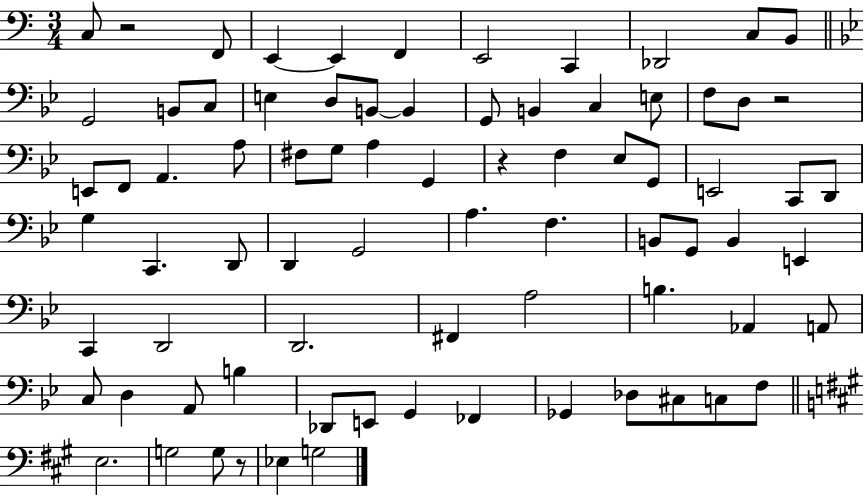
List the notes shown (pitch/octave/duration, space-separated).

C3/e R/h F2/e E2/q E2/q F2/q E2/h C2/q Db2/h C3/e B2/e G2/h B2/e C3/e E3/q D3/e B2/e B2/q G2/e B2/q C3/q E3/e F3/e D3/e R/h E2/e F2/e A2/q. A3/e F#3/e G3/e A3/q G2/q R/q F3/q Eb3/e G2/e E2/h C2/e D2/e G3/q C2/q. D2/e D2/q G2/h A3/q. F3/q. B2/e G2/e B2/q E2/q C2/q D2/h D2/h. F#2/q A3/h B3/q. Ab2/q A2/e C3/e D3/q A2/e B3/q Db2/e E2/e G2/q Fb2/q Gb2/q Db3/e C#3/e C3/e F3/e E3/h. G3/h G3/e R/e Eb3/q G3/h